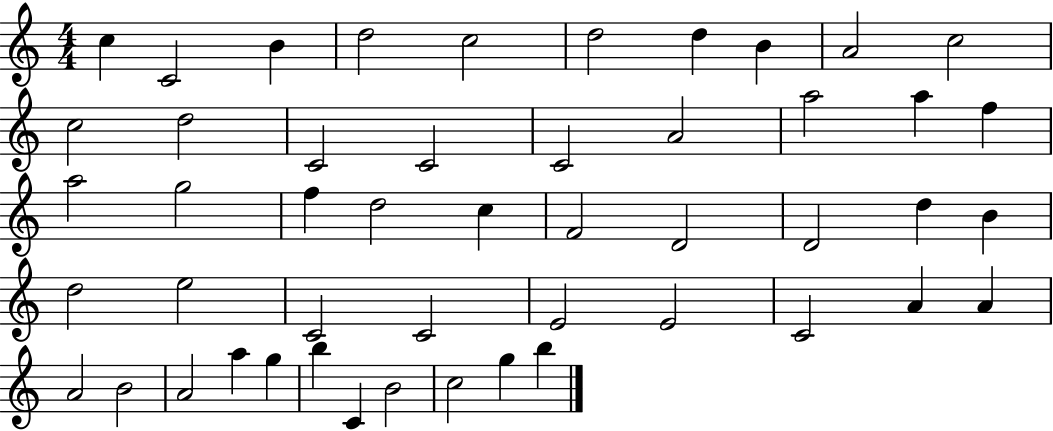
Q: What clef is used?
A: treble